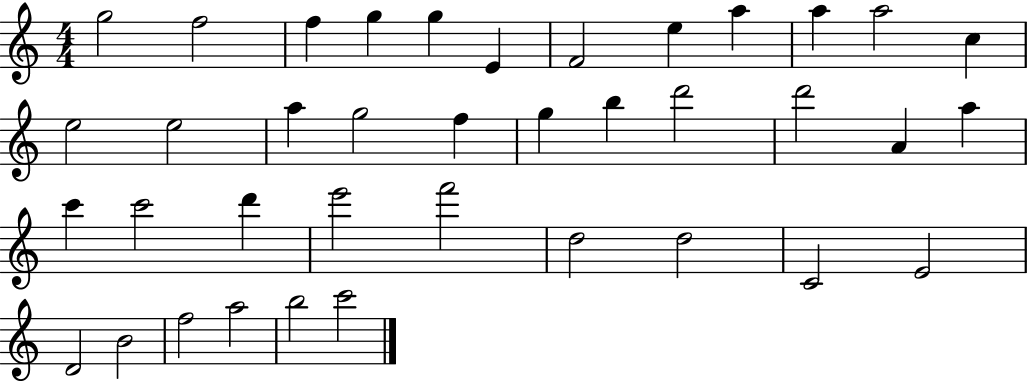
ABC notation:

X:1
T:
M:4/4
L:1/8
K:C
g4 f4 | f2 g2 g2 E2 | F4 e2 a2 | a2 a4 c2 |
e4 e4 | a2 g4 f2 | g2 b2 d'4 | d'4 A2 a2 |
c'2 c'4 d'2 | e'4 f'4 | d4 d4 | C4 E4 |
D4 B4 | f4 a4 | b4 c'4 |]